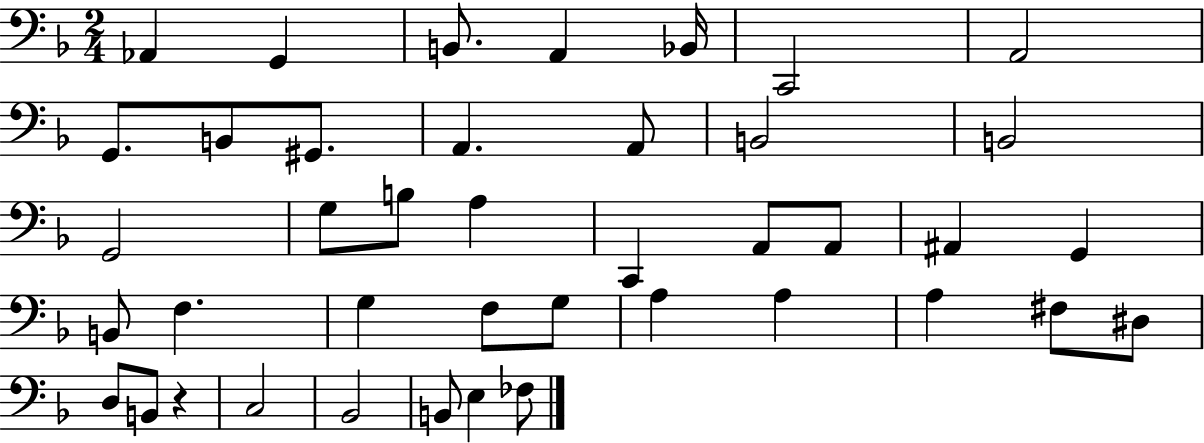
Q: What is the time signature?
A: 2/4